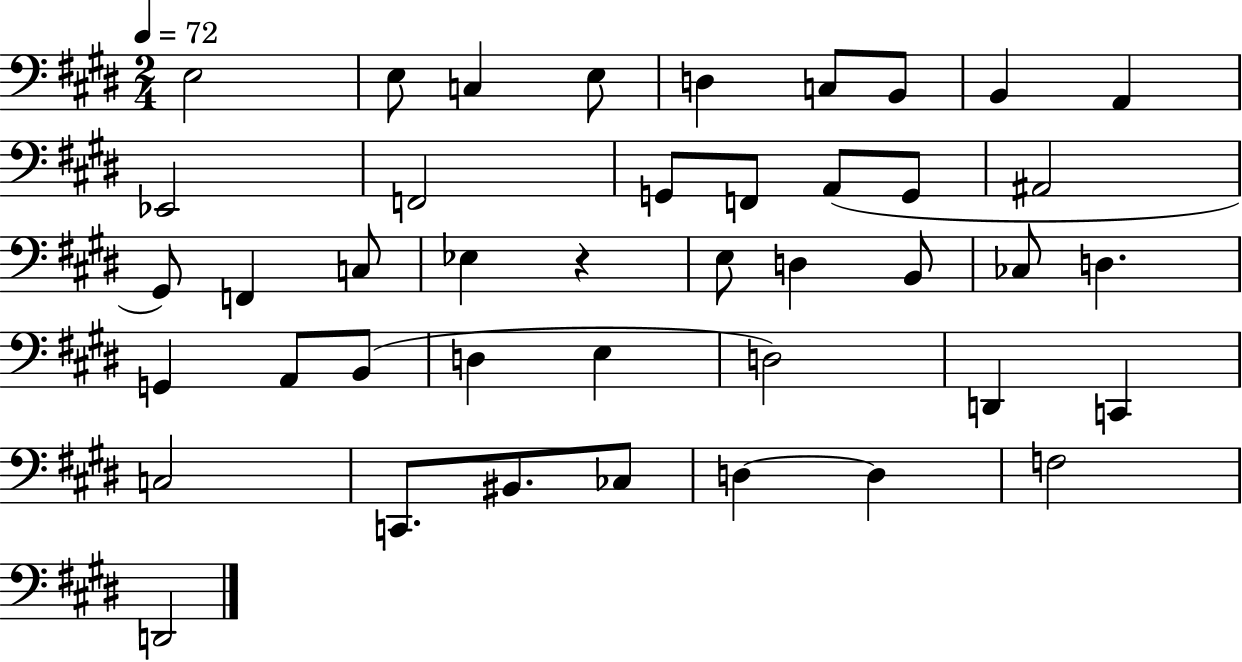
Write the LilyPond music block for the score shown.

{
  \clef bass
  \numericTimeSignature
  \time 2/4
  \key e \major
  \tempo 4 = 72
  e2 | e8 c4 e8 | d4 c8 b,8 | b,4 a,4 | \break ees,2 | f,2 | g,8 f,8 a,8( g,8 | ais,2 | \break gis,8) f,4 c8 | ees4 r4 | e8 d4 b,8 | ces8 d4. | \break g,4 a,8 b,8( | d4 e4 | d2) | d,4 c,4 | \break c2 | c,8. bis,8. ces8 | d4~ d4 | f2 | \break d,2 | \bar "|."
}